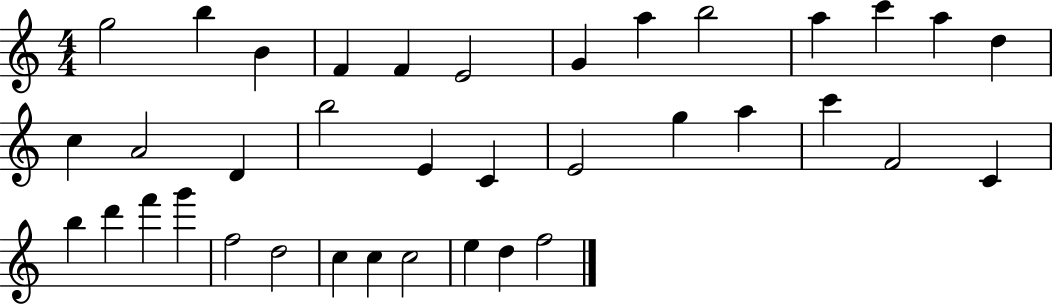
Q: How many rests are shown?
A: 0